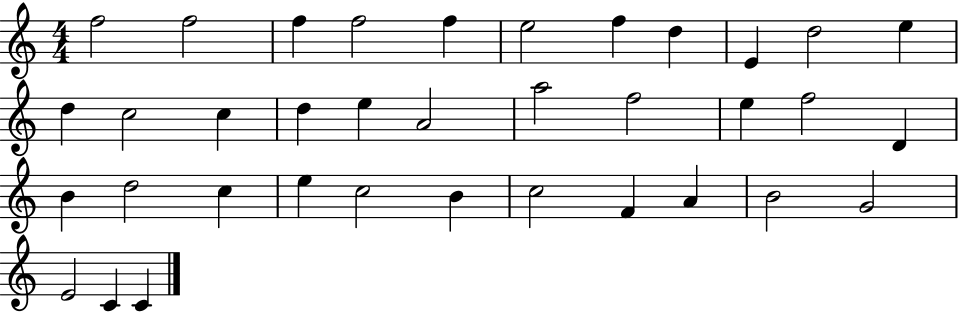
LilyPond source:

{
  \clef treble
  \numericTimeSignature
  \time 4/4
  \key c \major
  f''2 f''2 | f''4 f''2 f''4 | e''2 f''4 d''4 | e'4 d''2 e''4 | \break d''4 c''2 c''4 | d''4 e''4 a'2 | a''2 f''2 | e''4 f''2 d'4 | \break b'4 d''2 c''4 | e''4 c''2 b'4 | c''2 f'4 a'4 | b'2 g'2 | \break e'2 c'4 c'4 | \bar "|."
}